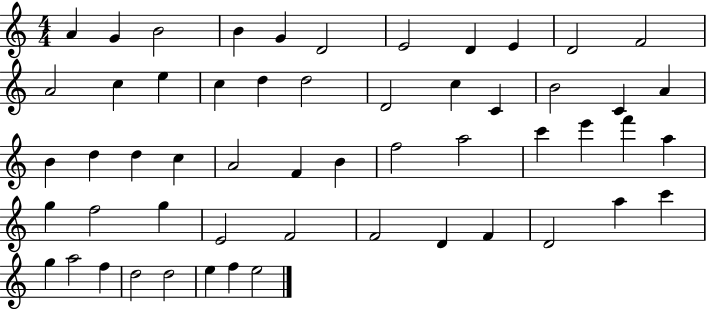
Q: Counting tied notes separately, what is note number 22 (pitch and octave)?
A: C4